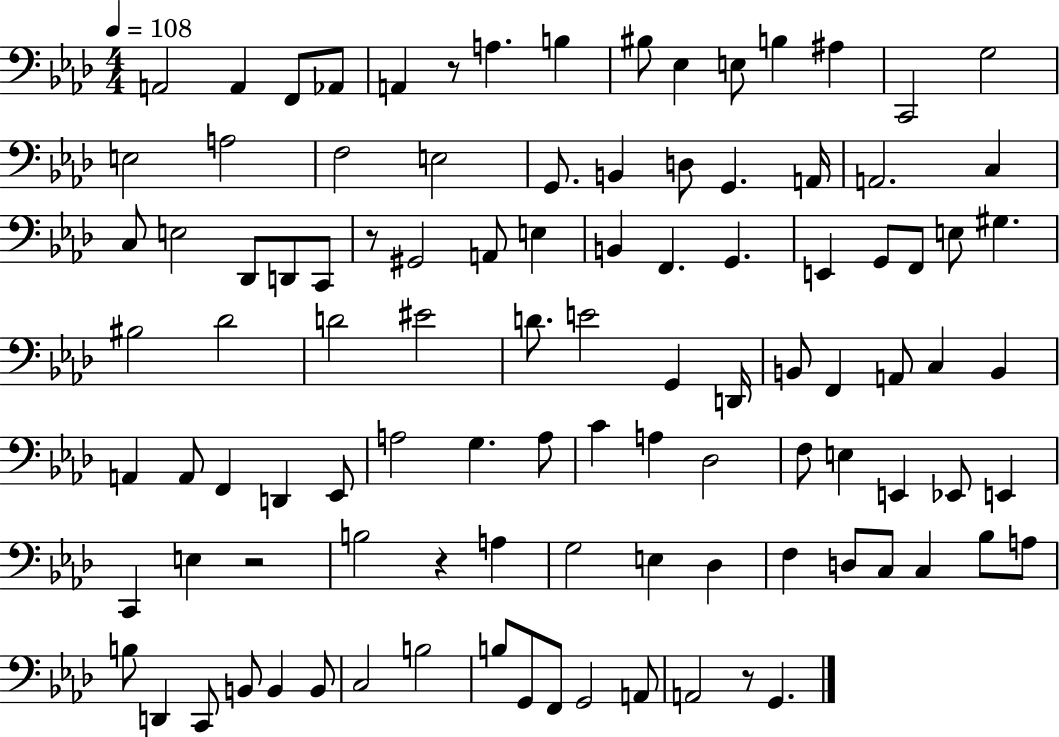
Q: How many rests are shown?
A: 5